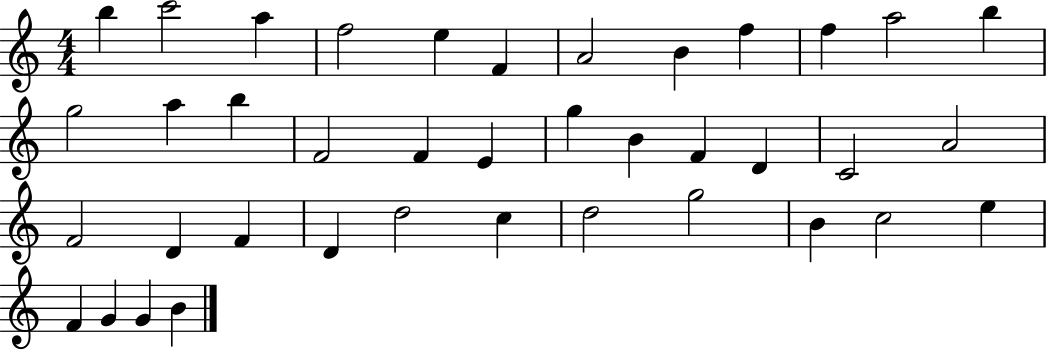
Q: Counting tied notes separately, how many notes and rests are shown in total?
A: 39